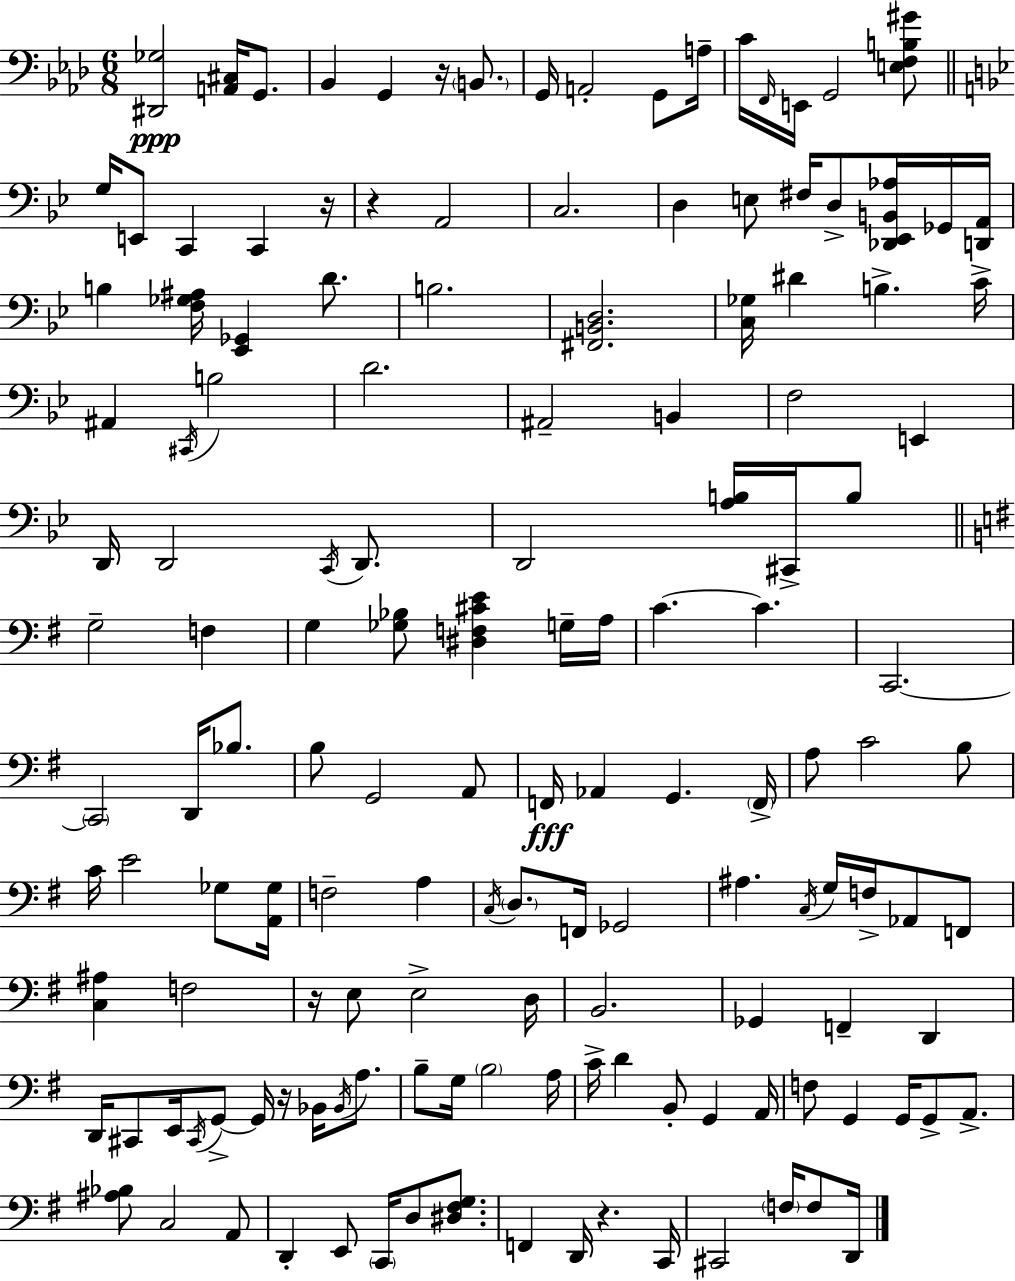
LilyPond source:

{
  \clef bass
  \numericTimeSignature
  \time 6/8
  \key f \minor
  <dis, ges>2\ppp <a, cis>16 g,8. | bes,4 g,4 r16 \parenthesize b,8. | g,16 a,2-. g,8 a16-- | c'16 \grace { f,16 } e,16 g,2 <e f b gis'>8 | \break \bar "||" \break \key g \minor g16 e,8 c,4 c,4 r16 | r4 a,2 | c2. | d4 e8 fis16 d8-> <des, ees, b, aes>16 ges,16 <d, a,>16 | \break b4 <f ges ais>16 <ees, ges,>4 d'8. | b2. | <fis, b, d>2. | <c ges>16 dis'4 b4.-> c'16-> | \break ais,4 \acciaccatura { cis,16 } b2 | d'2. | ais,2-- b,4 | f2 e,4 | \break d,16 d,2 \acciaccatura { c,16 } d,8. | d,2 <a b>16 cis,16-> b8 | \bar "||" \break \key g \major g2-- f4 | g4 <ges bes>8 <dis f cis' e'>4 g16-- a16 | c'4.~ c'4. | c,2.~ | \break \parenthesize c,2 d,16 bes8. | b8 g,2 a,8 | f,16\fff aes,4 g,4. \parenthesize f,16-> | a8 c'2 b8 | \break c'16 e'2 ges8 <a, ges>16 | f2-- a4 | \acciaccatura { c16 } \parenthesize d8. f,16 ges,2 | ais4. \acciaccatura { c16 } g16 f16-> aes,8 f,8 | \break <c ais>4 f2 | r16 e8 e2-> d16 | b,2. | ges,4 f,4-- d,4 | \break d,16 cis,8 e,16 \acciaccatura { cis,16 } g,8->~ g,16 r16 bes,16 \acciaccatura { bes,16 } a8. | b8-- g16 \parenthesize b2 a16 | c'16-> d'4 b,8-. g,4 a,16 | f8 g,4 g,16 g,8-> a,8.-> | \break <ais bes>8 c2 a,8 | d,4-. e,8 \parenthesize c,16 d8 <dis fis g>8. | f,4 d,16 r4. c,16 | cis,2 \parenthesize f16 f8 d,16 | \break \bar "|."
}